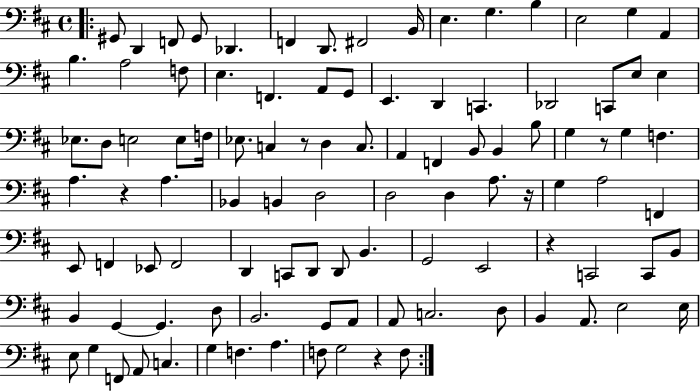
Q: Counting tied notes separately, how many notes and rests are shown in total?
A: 102